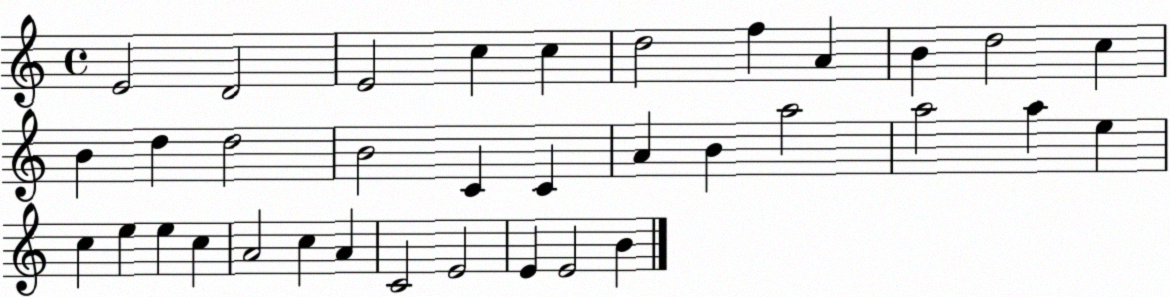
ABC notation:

X:1
T:
M:C
L:1/8
K:C
E4 D4 | E4 c2 c2 | d4 f2 A2 | B2 d4 c2 |
B2 d2 d4 | B4 C2 C2 | A2 B2 a4 | a4 a2 e2 |
c2 e2 e2 c2 | A4 c2 A2 | C4 E4 | E2 E4 B2 |]